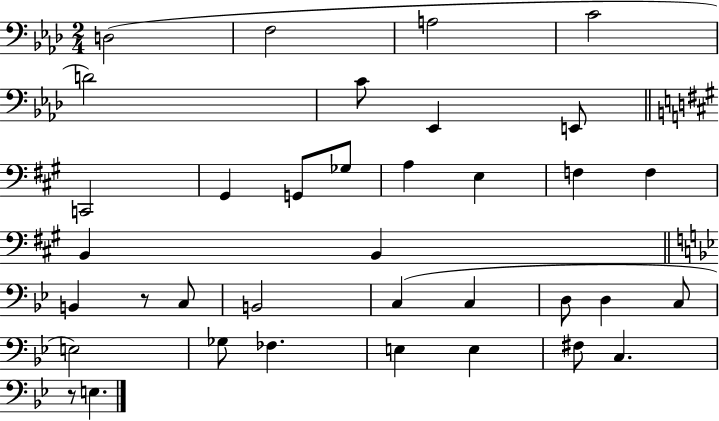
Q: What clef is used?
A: bass